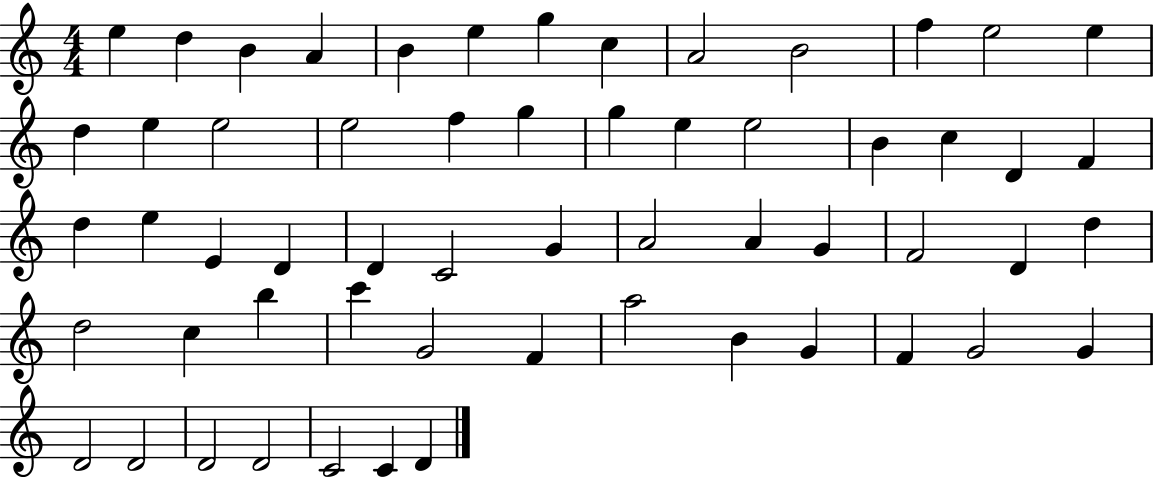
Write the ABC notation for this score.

X:1
T:
M:4/4
L:1/8
K:C
e2 d2 B2 A2 | B2 e2 g2 c2 | A4 B4 | f2 e4 e2 |
d2 e2 e4 | e4 f2 g2 | g2 e2 e4 | B2 c2 D2 F2 |
d2 e2 E2 D2 | D2 C4 G2 | A4 A2 G2 | F4 D2 d2 |
d4 c2 b2 | c'2 G4 F2 | a4 B2 G2 | F2 G4 G2 |
D4 D4 | D4 D4 | C4 C2 D2 |]